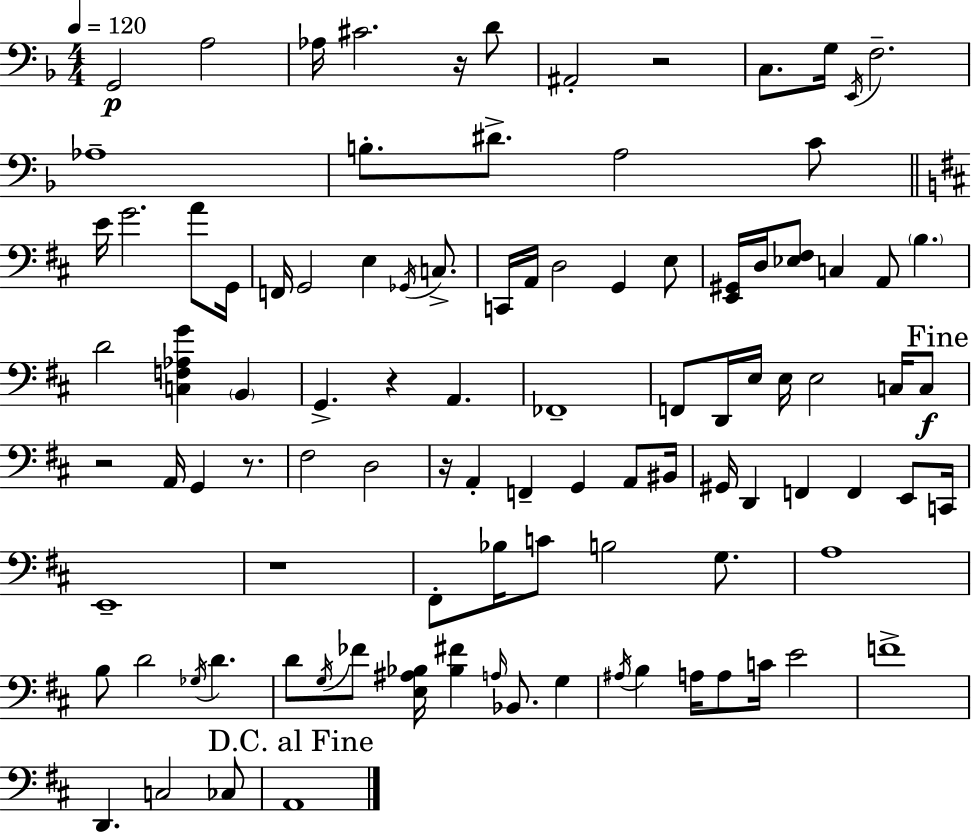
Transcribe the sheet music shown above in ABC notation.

X:1
T:
M:4/4
L:1/8
Q:1/4=120
K:F clef=bass
!p!G,,4 A,4 | _A,/2 ^C6 z/2 D | .^A,,4 z4 | C,3/2 G,/2 {/E,,/2} !tenuto!F,6 |
!tenuto!_A,8 | .=B,3/2 !accent!^D3/2 A,4 C ||
K:D clef=bass
E/2 G6 A G,,/2 | =F,,/2 G,,4 E,2 {/_G,,/2} !accent!=C,3/2 | =C,,/2 A,,/2 D,4 G,,2 E, | [E,,^G,,]/2 D,/2 [_E,F,] =C,2 A,, B,3 |
D4 [=C,=F,_A,G]2 B,,2 | !accent!G,,3 z2 A,,3 | !tenuto!_F,,8 | =F,, D,,/2 E,/2 E,/2 E,4 =C,/2 !f!=C, "^Fine"|
z4 A,,/2 G,,2 z3/2 | F,4 D,4 | z/2 .A,,2 !tenuto!=F,,2 G,,2 A,, ^B,,/2 | ^G,,/2 D,,2 =F,,2 =F,,2 E,, =C,,/2 |
!tenuto!E,,8 | z8 | .F,, _B,/2 =C =B,4 G,3/2 | A,8 |
B, D4 {/_G,/2} D3 | D {/G,/2} _F [E,^A,_B,]/2 [_B,^F]2 {=A,/2} _B,,3/2 G,2 | {/^A,/2} B,2 =A,/2 =A, =C/2 E4 | !accent!=F8 |
D,,3 =C,4 _C, | A,,8 "^D.C. al Fine"|]